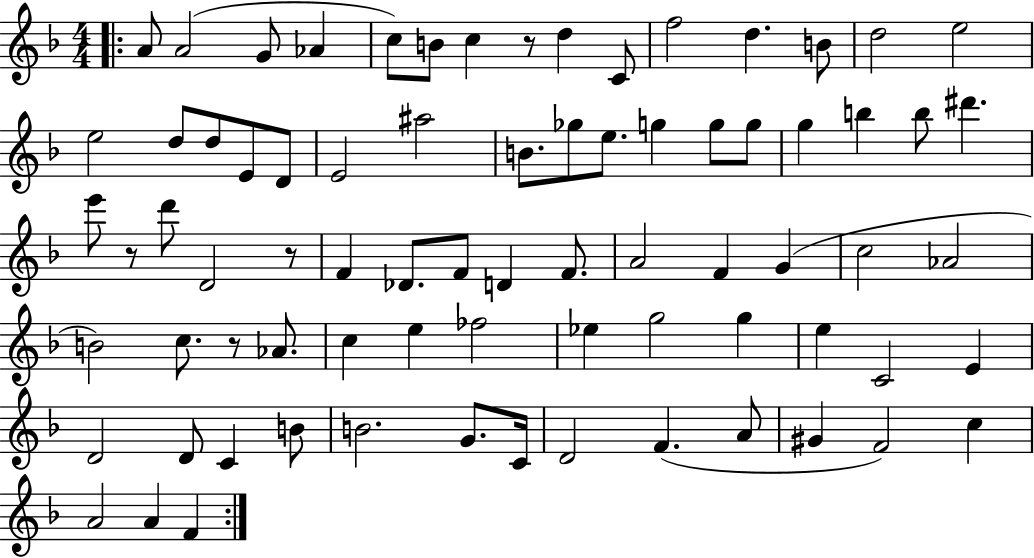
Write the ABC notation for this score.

X:1
T:
M:4/4
L:1/8
K:F
|: A (A4 G _A2 | c) =B c2 z d2 C | f4 d3 =B | d4 e4 |
e4 d d E D | E4 ^a4 | =B3/2 _g e3/2 =g2 =g =g | g2 =b2 =b ^d'3 |
e' z d' D4 z | F2 _D3/2 F =D2 F3/2 | A4 F2 (G2 | c4 _A4 |
=B4) c3/2 z _A3/2 | c2 e2 _f4 | _e2 g4 g2 | e2 C4 E2 |
D4 D C2 =B | =B6 G3/2 C/2 | D4 (F3 A | ^G2 F4) c2 |
A4 A2 F2 :|